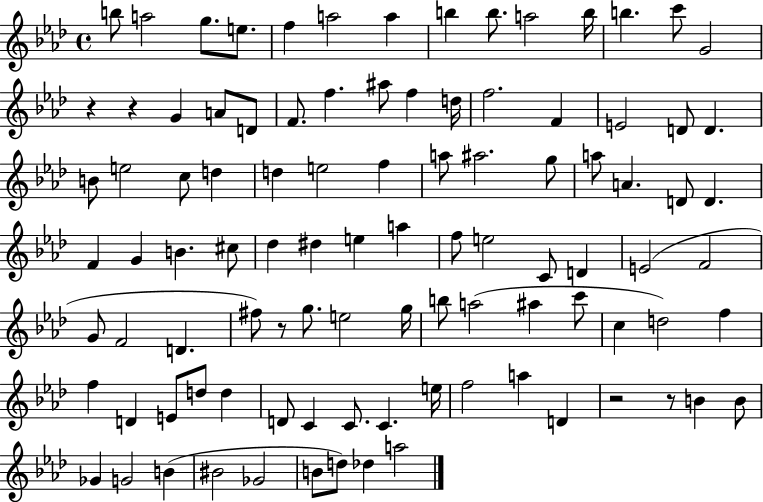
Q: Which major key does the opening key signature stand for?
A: Ab major